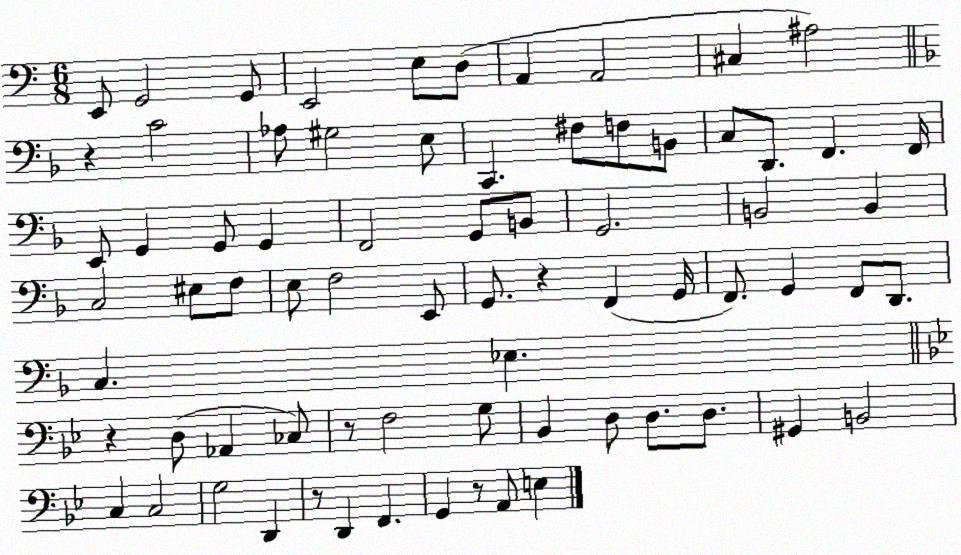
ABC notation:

X:1
T:
M:6/8
L:1/8
K:C clef=bass
E,, G,,4 G,, | E,,4 E, (D, | A,,2 A,,4 | ^C,2 ^A,4) ||
K:Dm clef=bass
z2 C4 | _A, ^G,4 E, | C,,3 ^F, =F, =B,, | C, D,,3/2 F,,3 F,,/2 |
E,, G,,2 G,, G,,2 | F,,4 G,, =B,, | G,,6 | =B,,4 =B,,2 |
C,4 ^E, F, | E, F,4 E,, | G,,3/2 z2 (F,,2 G,,/2 | F,,3/2) G,,2 F,, D,,3/2 |
C,3 _E,3 ||
K:Bb clef=bass
z2 (D, _A,,2 _C,) | z F,4 G, | B,,2 D, D,3/2 D,3/2 | ^G,,2 =B,,4 |
C,2 C,4 | G,4 D,,2 | z D,,2 F,,3 | G,,2 z A,, =E,2 |]